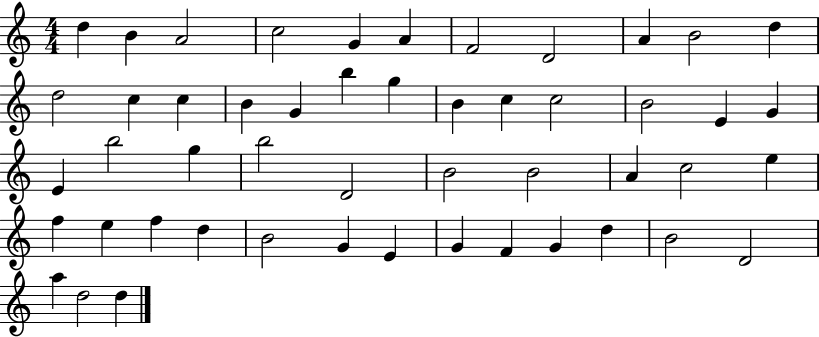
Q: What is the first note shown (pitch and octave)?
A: D5